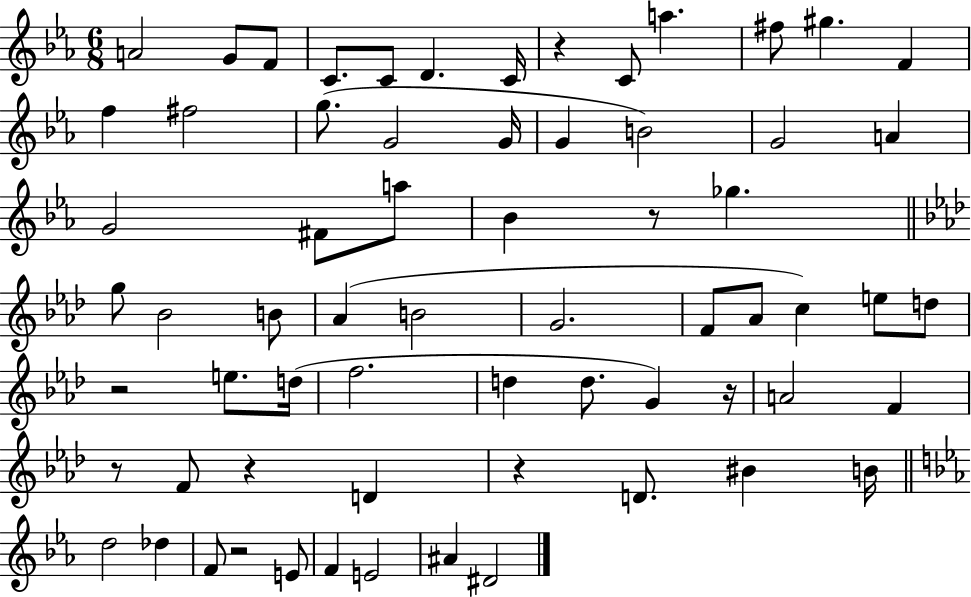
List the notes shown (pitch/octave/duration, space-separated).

A4/h G4/e F4/e C4/e. C4/e D4/q. C4/s R/q C4/e A5/q. F#5/e G#5/q. F4/q F5/q F#5/h G5/e. G4/h G4/s G4/q B4/h G4/h A4/q G4/h F#4/e A5/e Bb4/q R/e Gb5/q. G5/e Bb4/h B4/e Ab4/q B4/h G4/h. F4/e Ab4/e C5/q E5/e D5/e R/h E5/e. D5/s F5/h. D5/q D5/e. G4/q R/s A4/h F4/q R/e F4/e R/q D4/q R/q D4/e. B#4/q B4/s D5/h Db5/q F4/e R/h E4/e F4/q E4/h A#4/q D#4/h